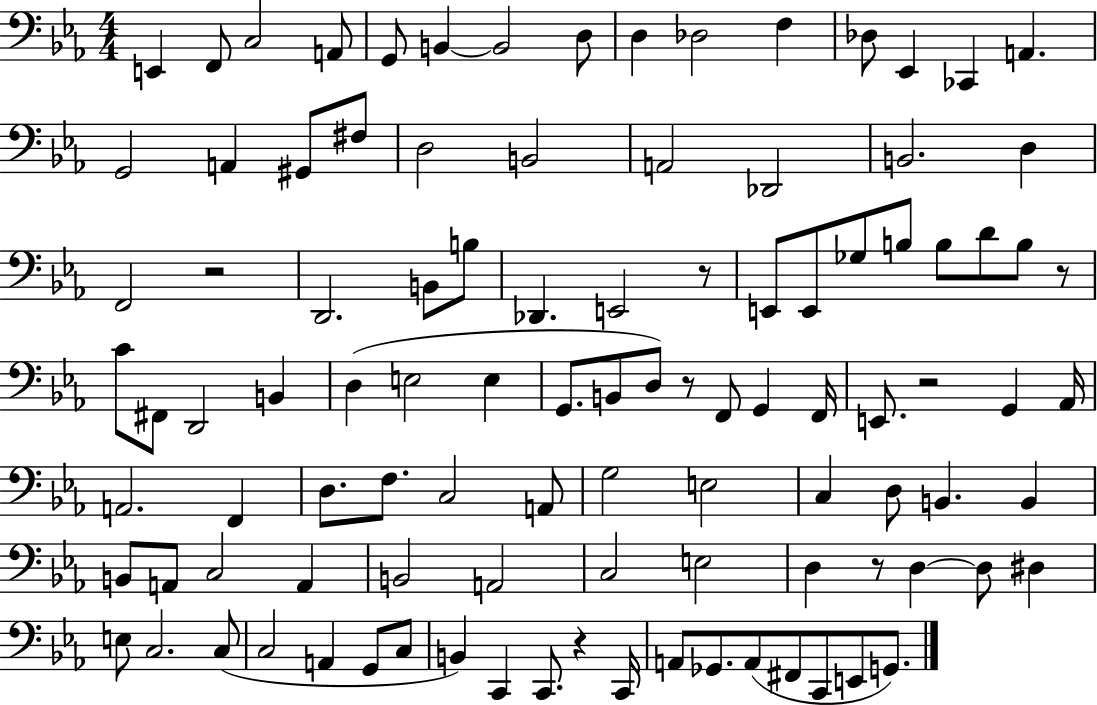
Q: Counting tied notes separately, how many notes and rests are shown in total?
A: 103